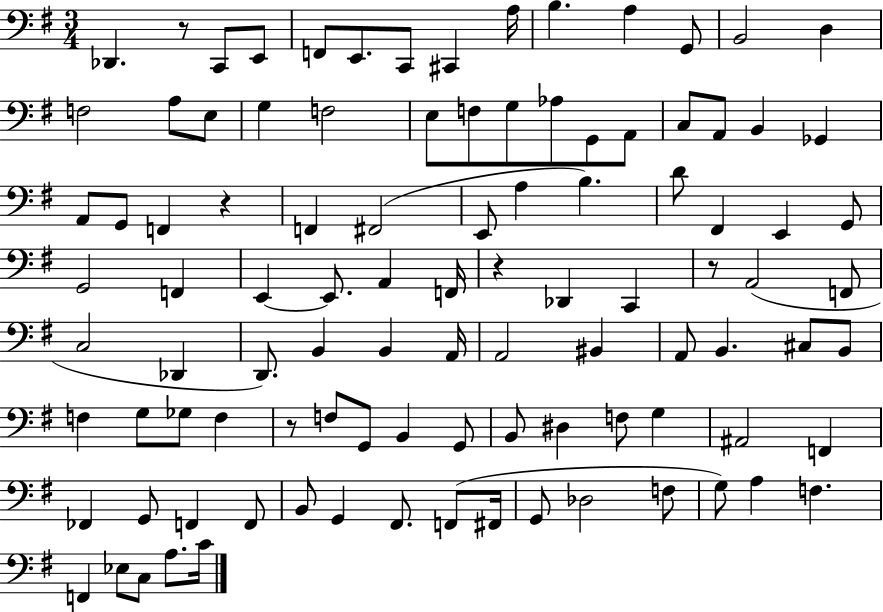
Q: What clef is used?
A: bass